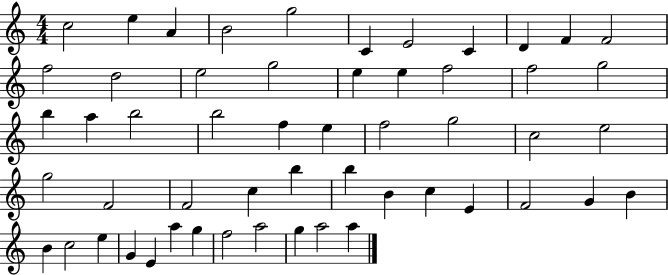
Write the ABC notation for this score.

X:1
T:
M:4/4
L:1/8
K:C
c4 e2 A2 | B4 g4 | C2 E4 C2 | D2 F2 F4 |
f4 d4 | e4 g4 | e2 e2 f4 | f4 g4 |
b2 a2 b4 | b4 f2 e2 | f4 g4 | c4 e4 |
g4 F4 | F4 c2 b2 | b2 B2 c2 E2 | F4 G2 B2 |
B2 c4 e2 | G2 E2 a2 g2 | f4 a4 | g2 a4 a2 |]